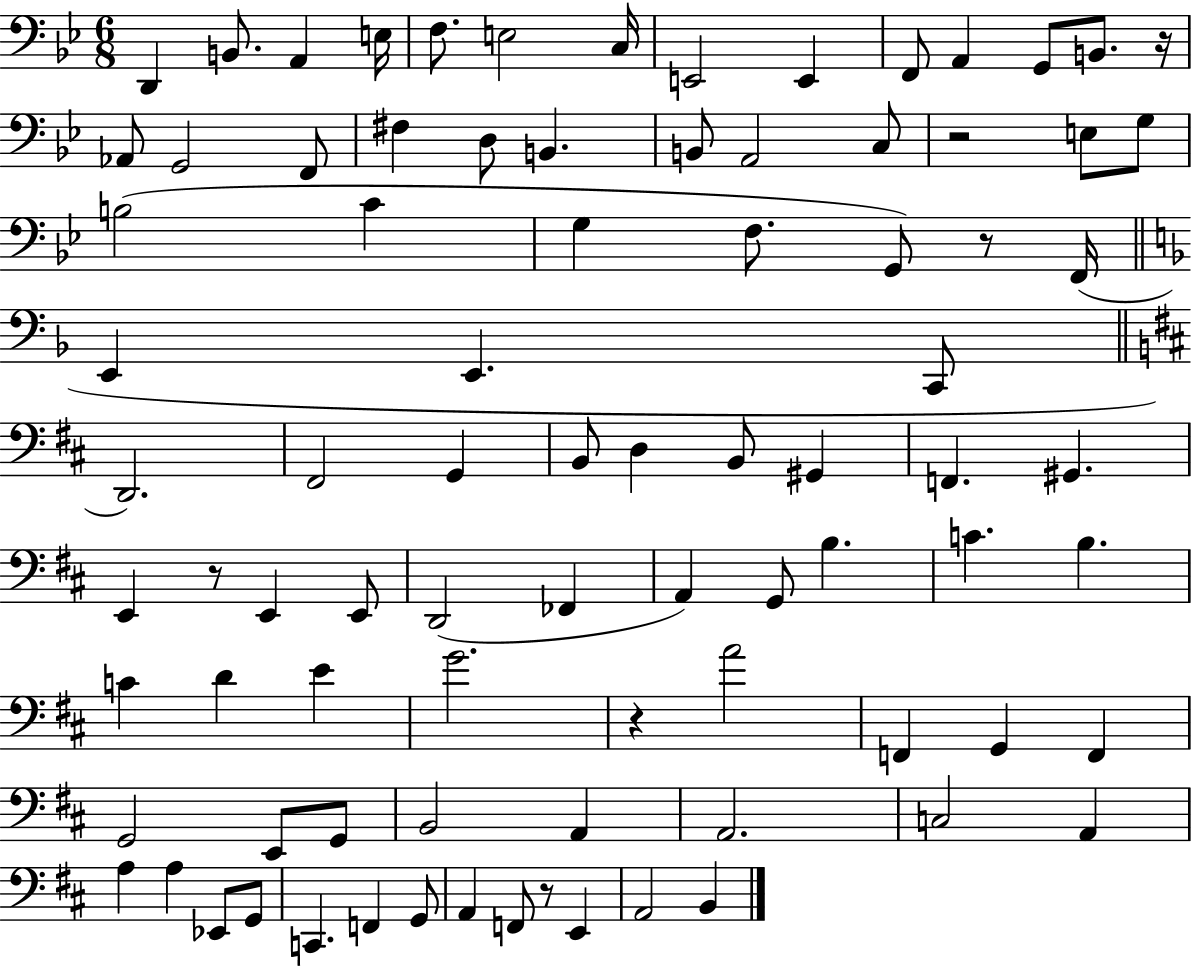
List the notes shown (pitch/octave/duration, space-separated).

D2/q B2/e. A2/q E3/s F3/e. E3/h C3/s E2/h E2/q F2/e A2/q G2/e B2/e. R/s Ab2/e G2/h F2/e F#3/q D3/e B2/q. B2/e A2/h C3/e R/h E3/e G3/e B3/h C4/q G3/q F3/e. G2/e R/e F2/s E2/q E2/q. C2/e D2/h. F#2/h G2/q B2/e D3/q B2/e G#2/q F2/q. G#2/q. E2/q R/e E2/q E2/e D2/h Fb2/q A2/q G2/e B3/q. C4/q. B3/q. C4/q D4/q E4/q G4/h. R/q A4/h F2/q G2/q F2/q G2/h E2/e G2/e B2/h A2/q A2/h. C3/h A2/q A3/q A3/q Eb2/e G2/e C2/q. F2/q G2/e A2/q F2/e R/e E2/q A2/h B2/q